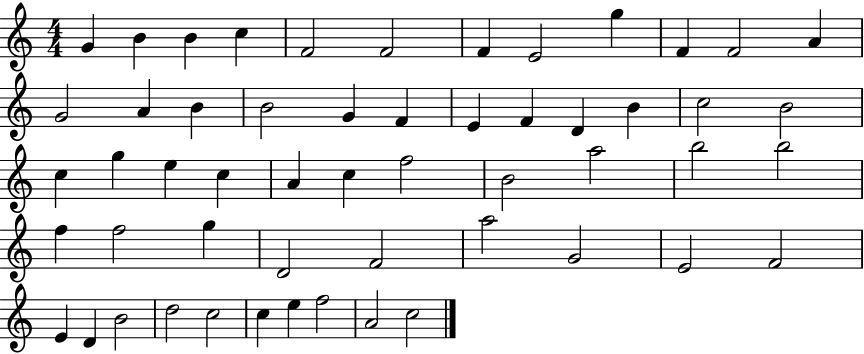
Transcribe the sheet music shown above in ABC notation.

X:1
T:
M:4/4
L:1/8
K:C
G2 B2 B2 c2 | F4 F4 | F2 E4 g2 | F2 F4 A2 |
G4 A2 B2 | B4 G2 F2 | E2 F2 D2 B2 | c4 B4 |
c2 g2 e2 c2 | A2 c2 f4 | B4 a4 | b4 b4 |
f2 f4 g2 | D4 F4 | a4 G4 | E4 F4 |
E2 D2 B4 | d4 c4 | c2 e2 f4 | A4 c4 |]